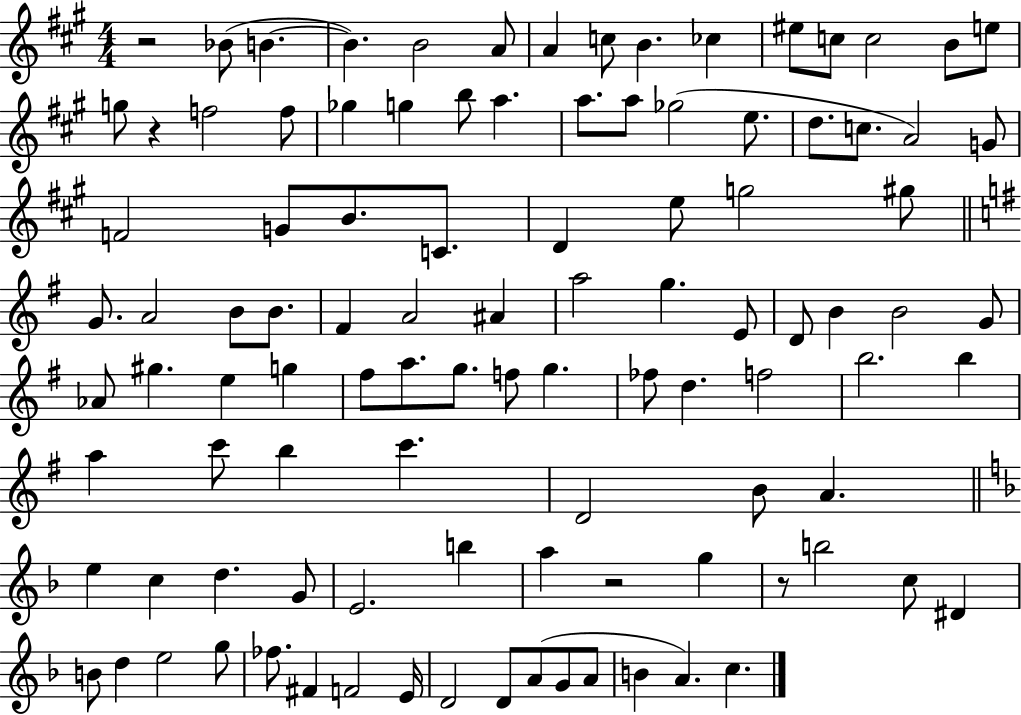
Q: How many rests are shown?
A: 4